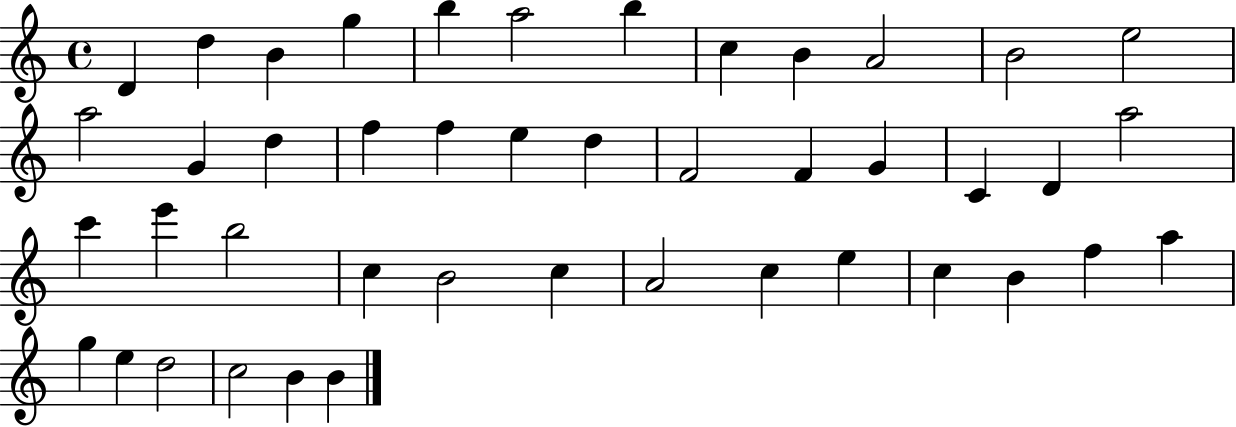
{
  \clef treble
  \time 4/4
  \defaultTimeSignature
  \key c \major
  d'4 d''4 b'4 g''4 | b''4 a''2 b''4 | c''4 b'4 a'2 | b'2 e''2 | \break a''2 g'4 d''4 | f''4 f''4 e''4 d''4 | f'2 f'4 g'4 | c'4 d'4 a''2 | \break c'''4 e'''4 b''2 | c''4 b'2 c''4 | a'2 c''4 e''4 | c''4 b'4 f''4 a''4 | \break g''4 e''4 d''2 | c''2 b'4 b'4 | \bar "|."
}